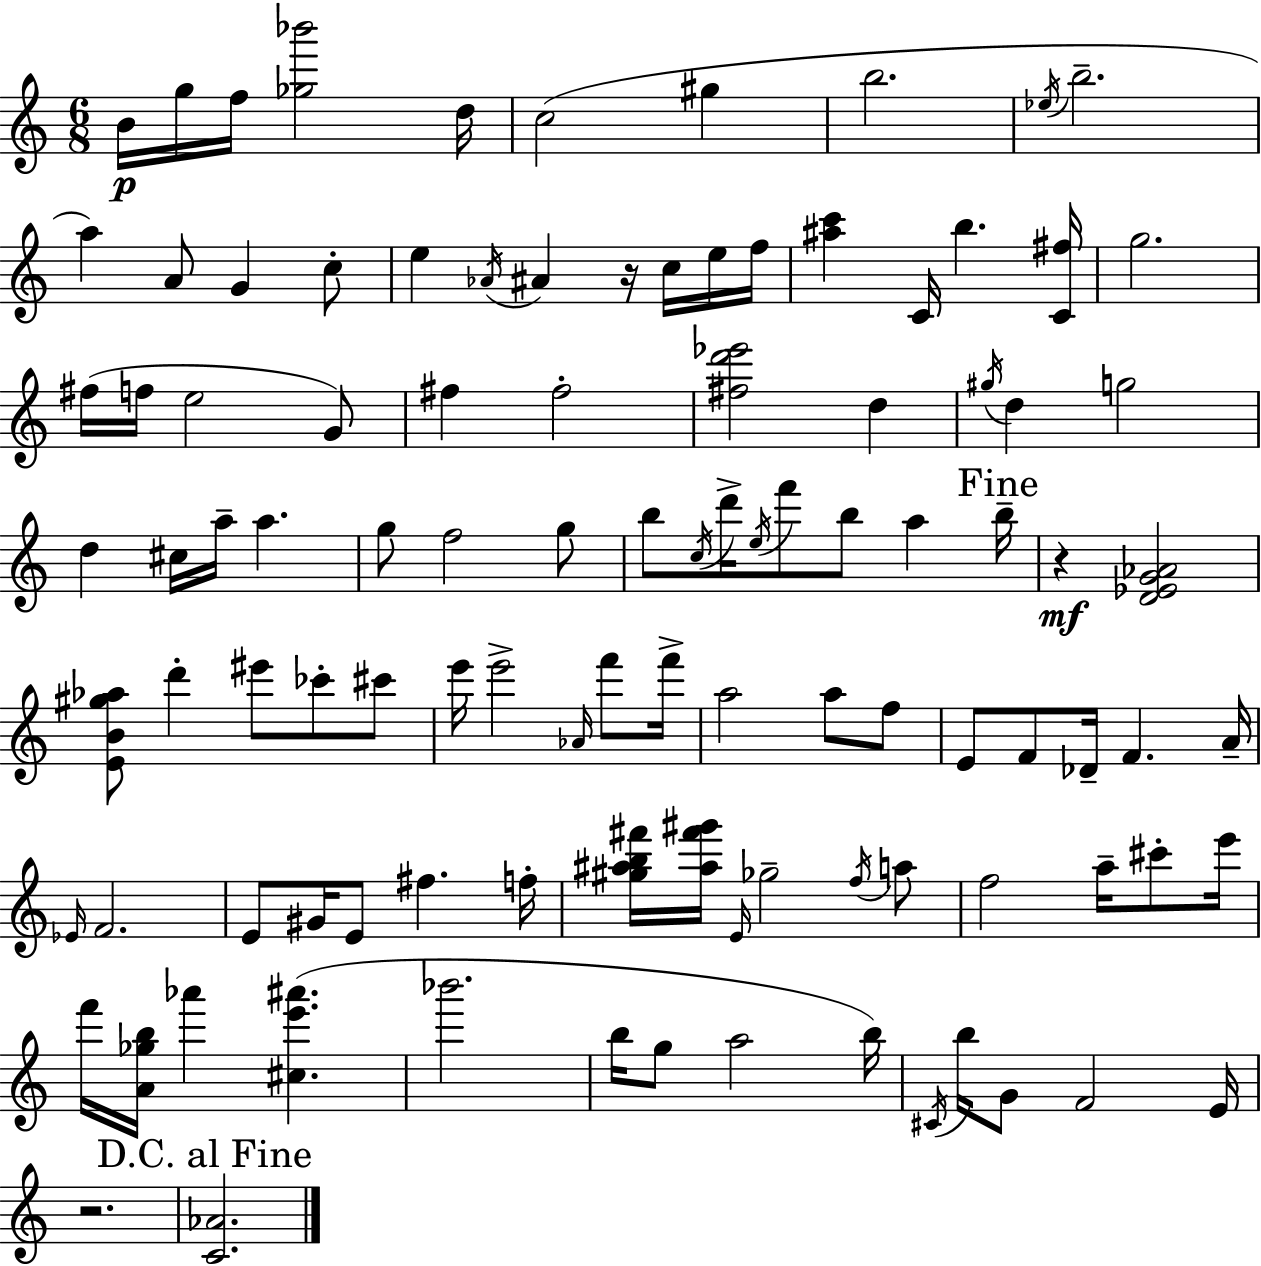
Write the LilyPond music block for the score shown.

{
  \clef treble
  \numericTimeSignature
  \time 6/8
  \key a \minor
  b'16\p g''16 f''16 <ges'' bes'''>2 d''16 | c''2( gis''4 | b''2. | \acciaccatura { ees''16 } b''2.-- | \break a''4) a'8 g'4 c''8-. | e''4 \acciaccatura { aes'16 } ais'4 r16 c''16 e''16 f''16 | <ais'' c'''>4 c'16 b''4. <c' fis''>16 | g''2. | \break fis''16( f''16 e''2 g'8) | fis''4 fis''2-. | <fis'' d''' ees'''>2 d''4 | \acciaccatura { gis''16 } d''4 g''2 | \break d''4 cis''16 a''16-- a''4. | g''8 f''2 g''8 | b''8 \acciaccatura { c''16 } d'''16-> \acciaccatura { e''16 } f'''8 b''8 a''4 b''16-- | \once \override Score.RehearsalMark.break-visibility = #begin-of-line-invisible \once \override Score.RehearsalMark.self-alignment-X = #RIGHT \mark "Fine" r4\mf <d' ees' g' aes'>2 | \break <e' b' gis'' aes''>8 d'''4-. eis'''8 ces'''8-. cis'''8 | e'''16 e'''2-> \grace { aes'16 } f'''8 f'''16-> | a''2 a''8 f''8 | e'8 f'8 des'16-- f'4. a'16-- | \break \grace { ees'16 } f'2. | e'8 gis'16 e'8 fis''4. f''16-. | <gis'' ais'' b'' fis'''>16 <ais'' fis''' gis'''>16 \grace { e'16 } ges''2-- \acciaccatura { f''16 } a''8 | f''2 a''16-- cis'''8-. e'''16 | \break f'''16 <a' ges'' b''>16 aes'''4 <cis'' e''' ais'''>4.( | bes'''2. | b''16 g''8 a''2 b''16) | \acciaccatura { cis'16 } b''16 g'8 f'2 e'16 | \break r2. | <c' aes'>2. | \once \override Score.RehearsalMark.break-visibility = #begin-of-line-invisible \once \override Score.RehearsalMark.self-alignment-X = #RIGHT \mark "D.C. al Fine" \bar "|."
}